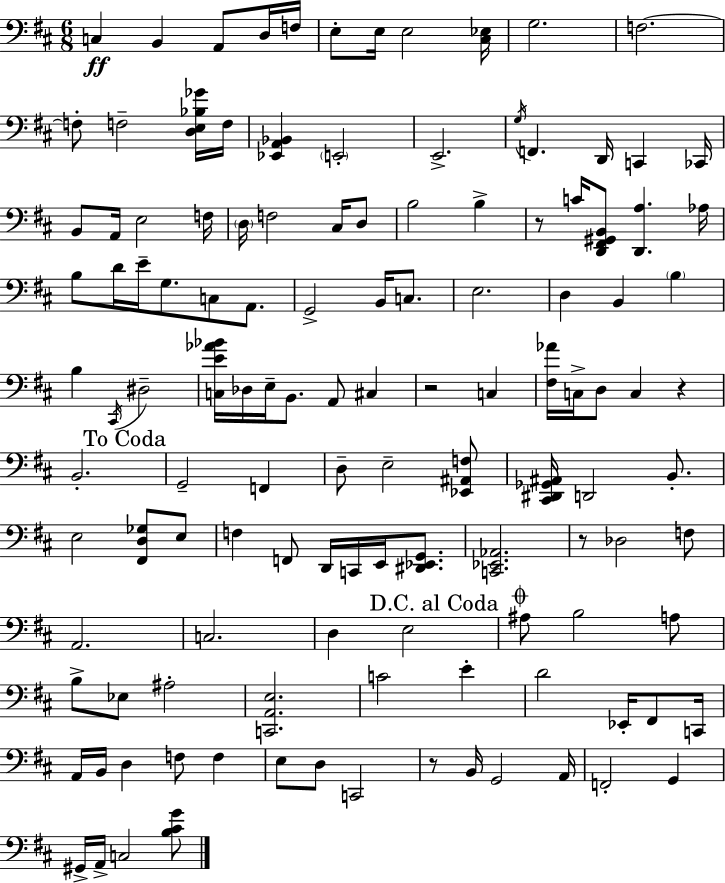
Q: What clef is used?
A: bass